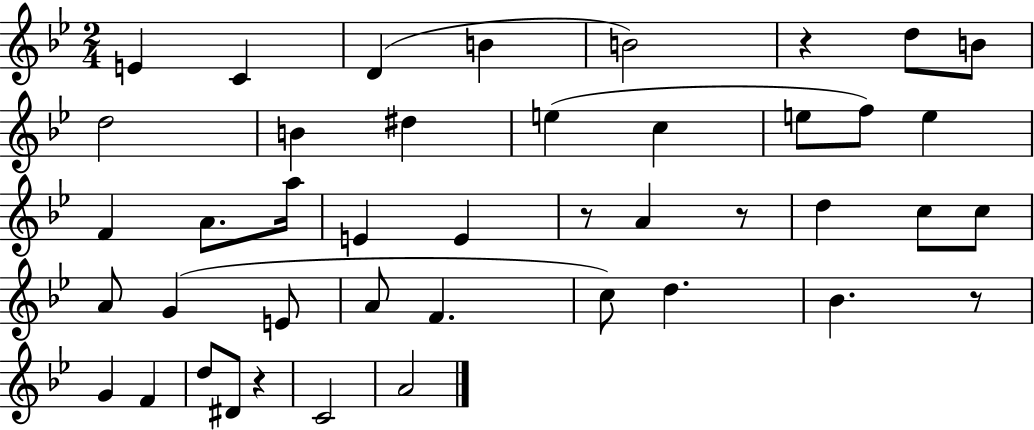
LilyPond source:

{
  \clef treble
  \numericTimeSignature
  \time 2/4
  \key bes \major
  e'4 c'4 | d'4( b'4 | b'2) | r4 d''8 b'8 | \break d''2 | b'4 dis''4 | e''4( c''4 | e''8 f''8) e''4 | \break f'4 a'8. a''16 | e'4 e'4 | r8 a'4 r8 | d''4 c''8 c''8 | \break a'8 g'4( e'8 | a'8 f'4. | c''8) d''4. | bes'4. r8 | \break g'4 f'4 | d''8 dis'8 r4 | c'2 | a'2 | \break \bar "|."
}